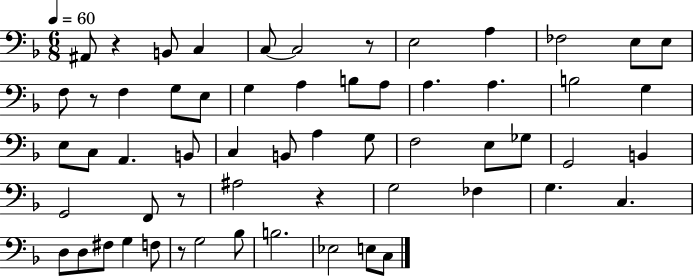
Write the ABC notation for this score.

X:1
T:
M:6/8
L:1/8
Q:1/4=60
K:F clef=bass
^A,, z2 =B,, C,2 | C,- C,4 z | E,4 A,2 | _F,4 E, E, |
F, z F,2 G, E, | G,2 A,2 =B, A, | A,3 A,3 | =B,4 G,2 |
E, C, A,,3 =B,, | C,2 =B,, A,2 G, | F,4 E, _G, | G,,4 =B,,2 |
G,,4 F,, z | ^A,4 z2 | G,4 _F,2 | G,3 C,3 |
D, D, ^F, G,2 =F, | z G,4 B, | =B,6 | _E,4 =E, C, |]